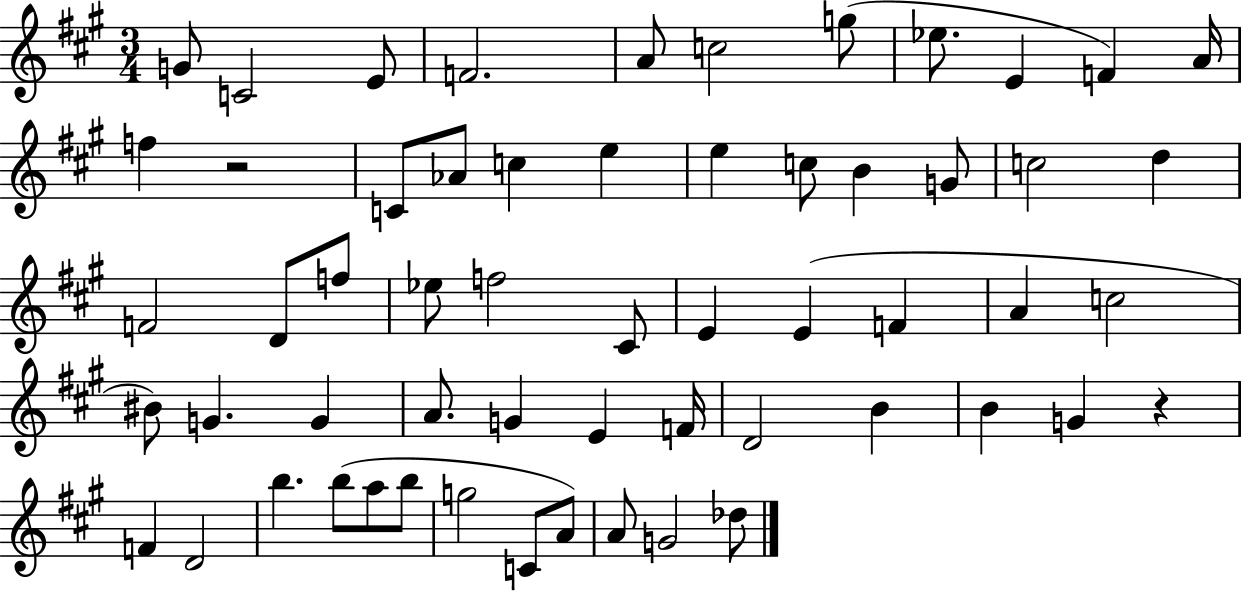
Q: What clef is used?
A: treble